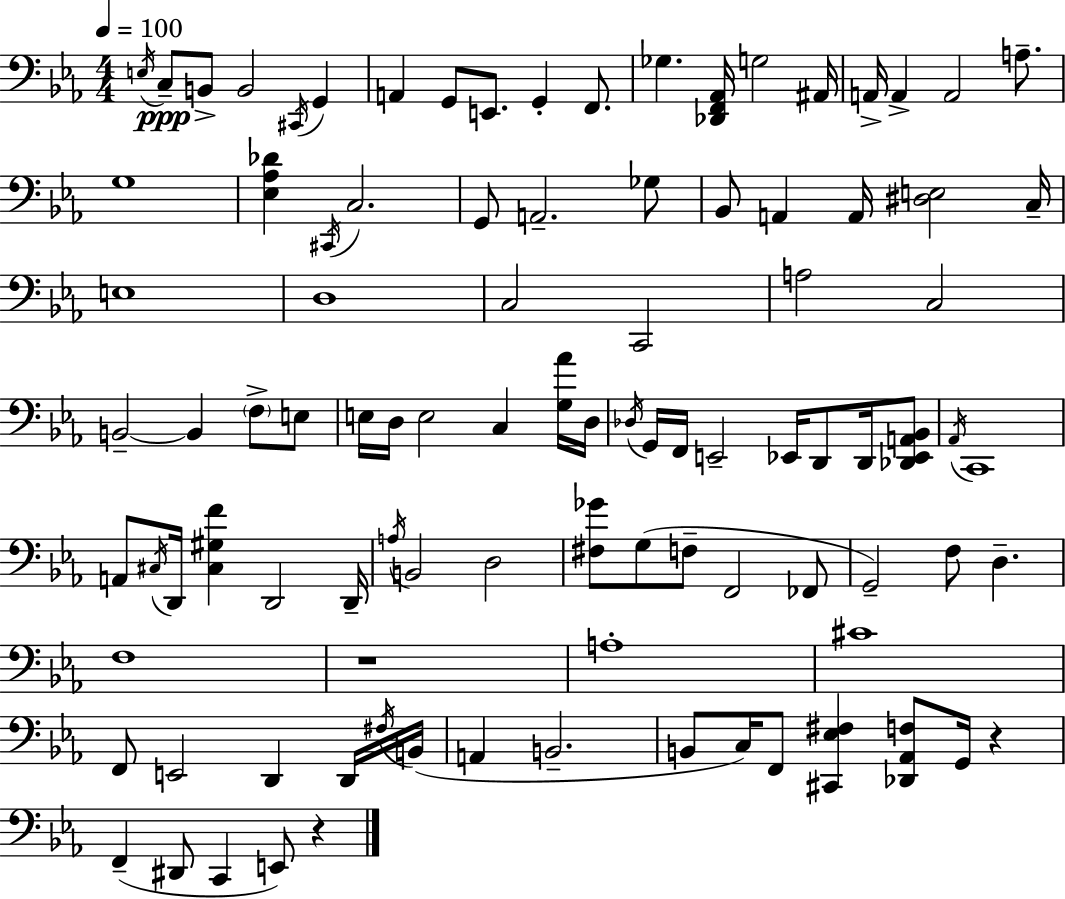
{E3/s} C3/e B2/e B2/h {C#2/s} G2/q A2/q G2/e E2/e. G2/q F2/e. Gb3/q. [Db2,F2,Ab2]/s G3/h A#2/s A2/s A2/q A2/h A3/e. G3/w [Eb3,Ab3,Db4]/q {C#2/s} C3/h. G2/e A2/h. Gb3/e Bb2/e A2/q A2/s [D#3,E3]/h C3/s E3/w D3/w C3/h C2/h A3/h C3/h B2/h B2/q F3/e E3/e E3/s D3/s E3/h C3/q [G3,Ab4]/s D3/s {Db3/s} G2/s F2/s E2/h Eb2/s D2/e D2/s [Db2,Eb2,A2,Bb2]/e {Ab2/s} C2/w A2/e {C#3/s} D2/s [C#3,G#3,F4]/q D2/h D2/s {A3/s} B2/h D3/h [F#3,Gb4]/e G3/e F3/e F2/h Fb2/e G2/h F3/e D3/q. F3/w R/w A3/w C#4/w F2/e E2/h D2/q D2/s {F#3/s} B2/s A2/q B2/h. B2/e C3/s F2/e [C#2,Eb3,F#3]/q [Db2,Ab2,F3]/e G2/s R/q F2/q D#2/e C2/q E2/e R/q